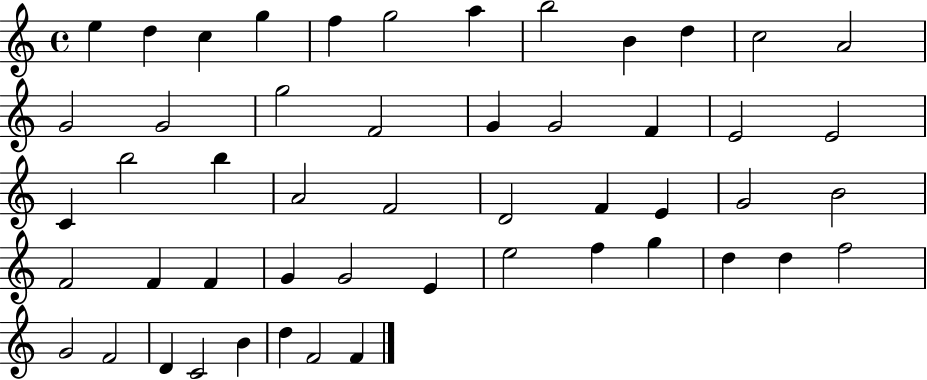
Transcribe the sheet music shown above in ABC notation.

X:1
T:
M:C
L:1/8
K:C
e2 d2 c2 g2 | f2 g4 a2 | b4 B2 d2 | c4 A4 |
G4 G4 | g4 F4 | G2 G4 F2 | E4 E4 |
C2 b4 b2 | A4 F4 | D4 F2 E2 | G4 B4 |
F4 F2 F2 | G2 G4 E2 | e4 f2 g2 | d2 d2 f4 |
G4 F4 | D2 C4 B2 | d2 F4 F2 |]